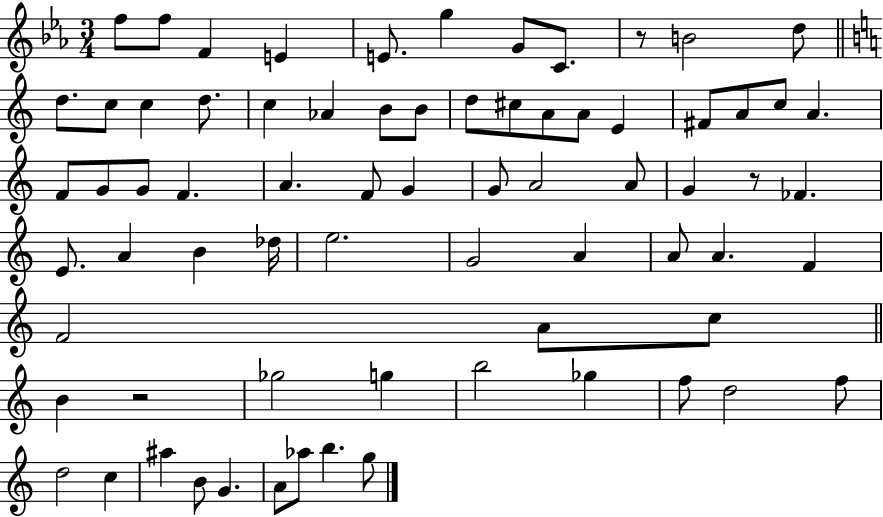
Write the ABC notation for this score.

X:1
T:
M:3/4
L:1/8
K:Eb
f f F2 =E2 | =E3/2 g2 G C3/2 | z =B4 d ||
K:C
d3/2 c c2 d3/2 | c2 _A2 B B | d ^c A A E2 | ^F A c A3 |
F G G F3 | A3 F G2 | G A4 A | G2 z _F3 |
E3/2 A2 B2 _d/2 | e6 | G4 A2 | A A3 F2 |
F4 A c ||
K:C
B2 z4 | _g4 =g2 | b4 _g2 | f d4 f |
d4 c2 | ^a2 B G3 | A _a b3 g |]